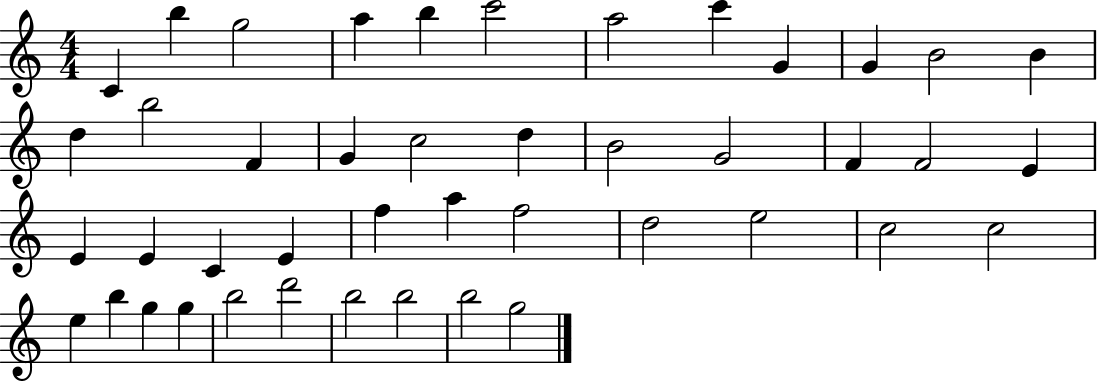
X:1
T:
M:4/4
L:1/8
K:C
C2 b2 g4 | a2 b2 c'4 | a4 c'2 G2 | G2 B4 B2 |
d2 b4 F2 | G2 c4 d2 | B4 G4 | F2 F4 E2 |
E2 E2 C2 E2 | f2 a2 f4 | d4 e4 | c4 c4 |
e2 b2 g2 g2 | b4 d'4 | b4 b4 | b4 g4 |]